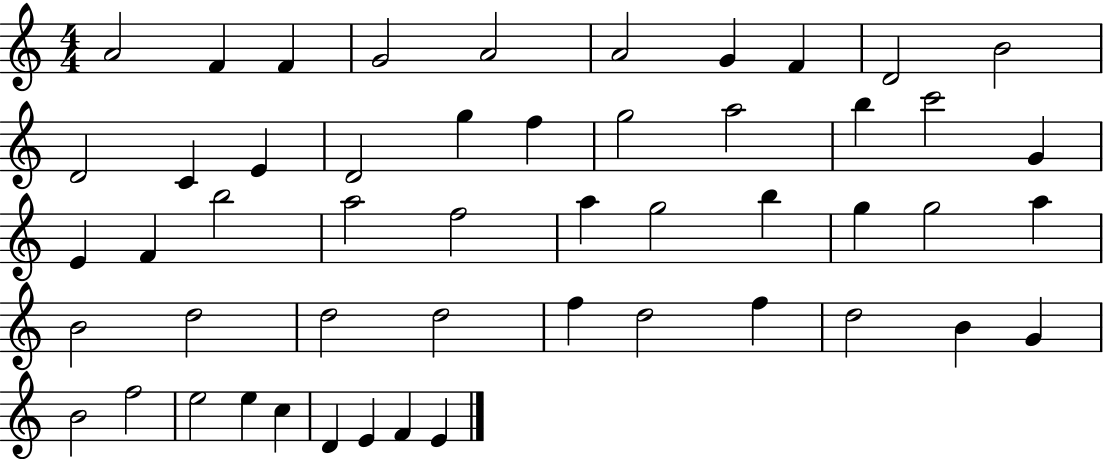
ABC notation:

X:1
T:
M:4/4
L:1/8
K:C
A4 F2 F2 | G4 A4 | A4 G2 F2 | D4 B4 |
D4 C2 E2 | D4 g2 f2 | g4 a4 | b2 c'4 G2 |
E2 F2 b4 | a4 f4 | a2 g4 b2 | g2 g4 a2 |
B4 d4 | d4 d4 | f2 d4 f2 | d4 B2 G2 |
B4 f4 | e4 e2 c2 | D2 E2 F2 E2 |]